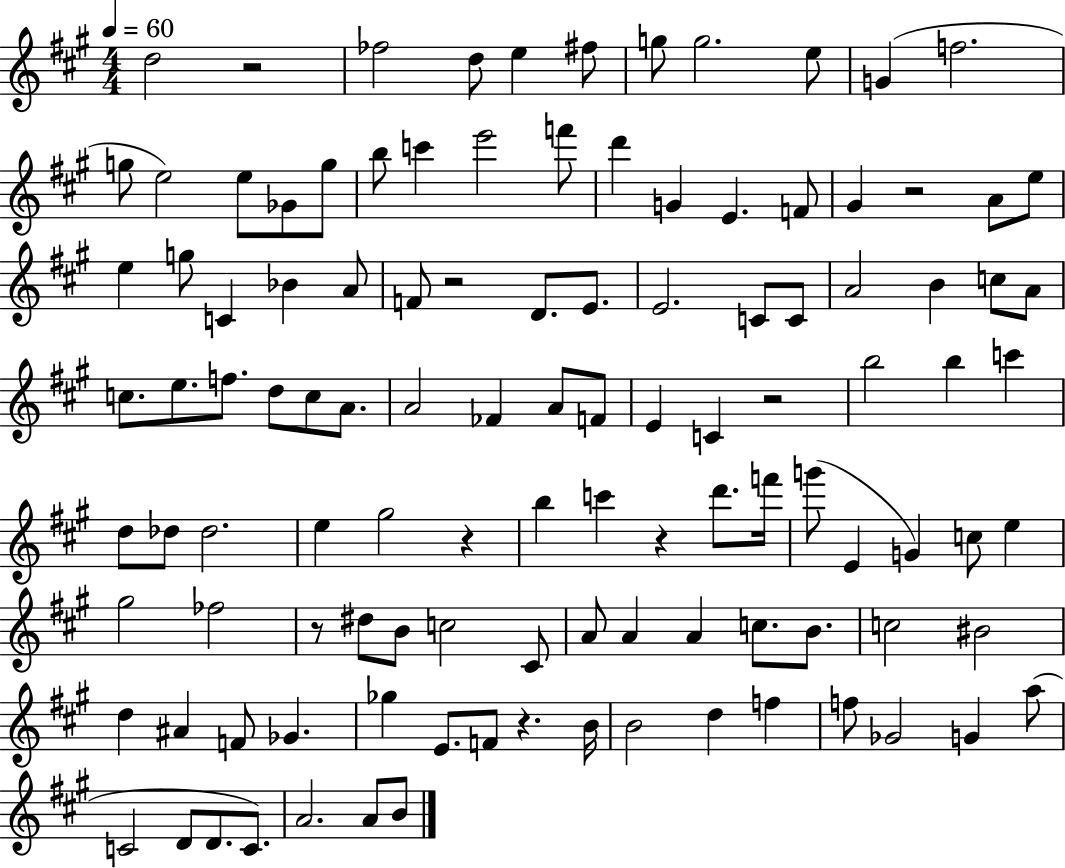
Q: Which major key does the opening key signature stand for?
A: A major